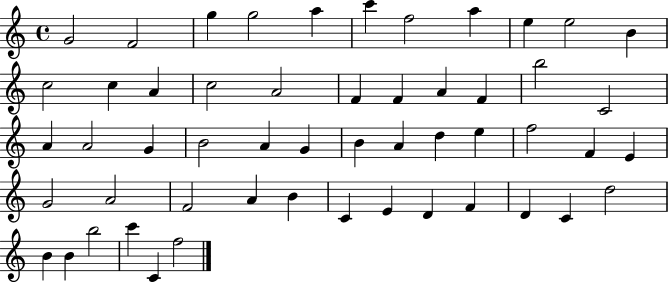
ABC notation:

X:1
T:
M:C
L:1/8
K:C
G4 F4 | g2 g4 a2 | c'2 f4 a2 | e2 e4 B2 |
c4 c2 A2 | c4 A4 | F2 F2 A2 F2 | b4 C4 |
A2 A4 G2 | B4 A2 G2 | B2 A2 d2 e2 | f4 F2 E2 |
G4 A4 | F4 A2 B2 | C2 E2 D2 F2 | D2 C2 d4 |
B2 B2 b4 | c'2 C2 f4 |]